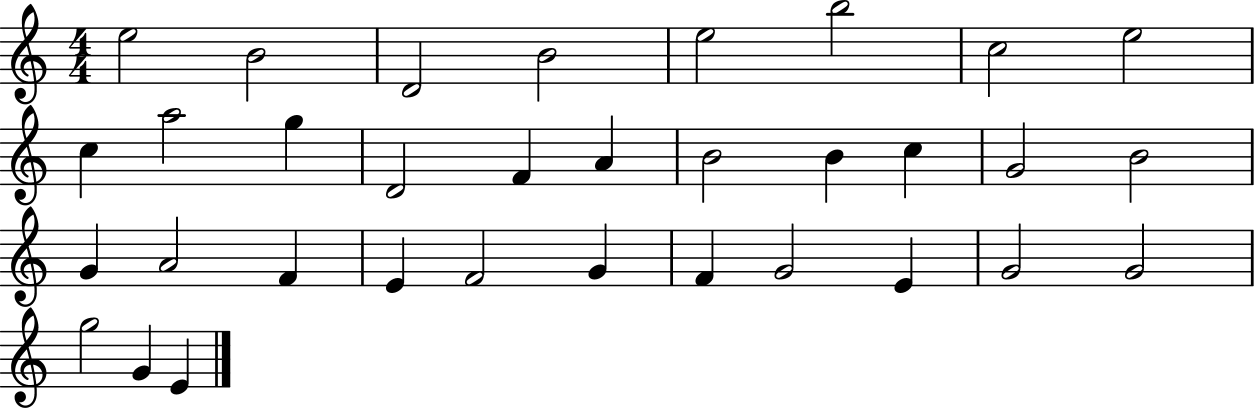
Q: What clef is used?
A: treble